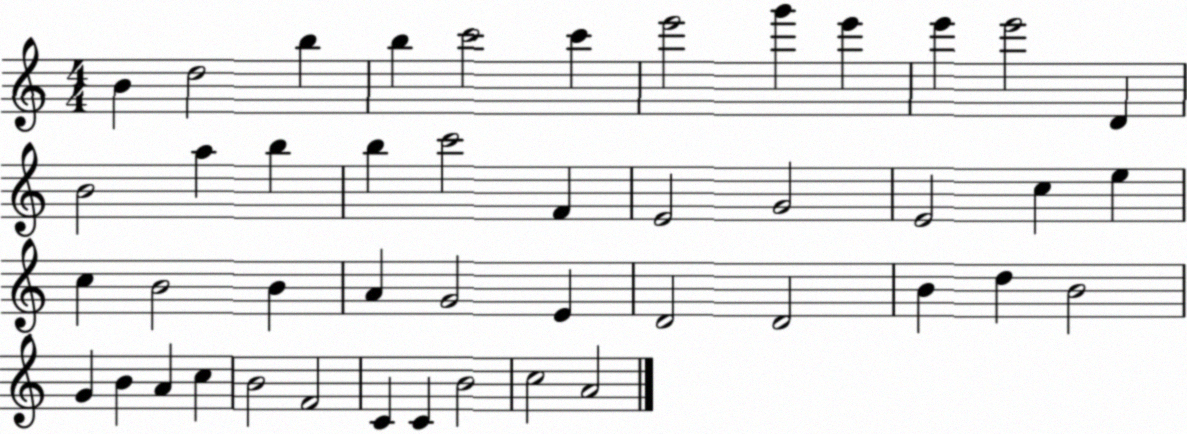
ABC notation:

X:1
T:
M:4/4
L:1/8
K:C
B2 d4 b2 | b2 c'4 c'2 | e'4 g'2 e'2 | e'2 e'4 D2 |
B4 a2 b2 | b2 c'4 F2 | E4 G4 | E4 c2 e2 |
c2 B4 B2 | A2 G4 E2 | D4 D4 | B2 d2 B4 |
G2 B2 A2 c2 | B4 F4 | C2 C2 B4 | c4 A4 |]